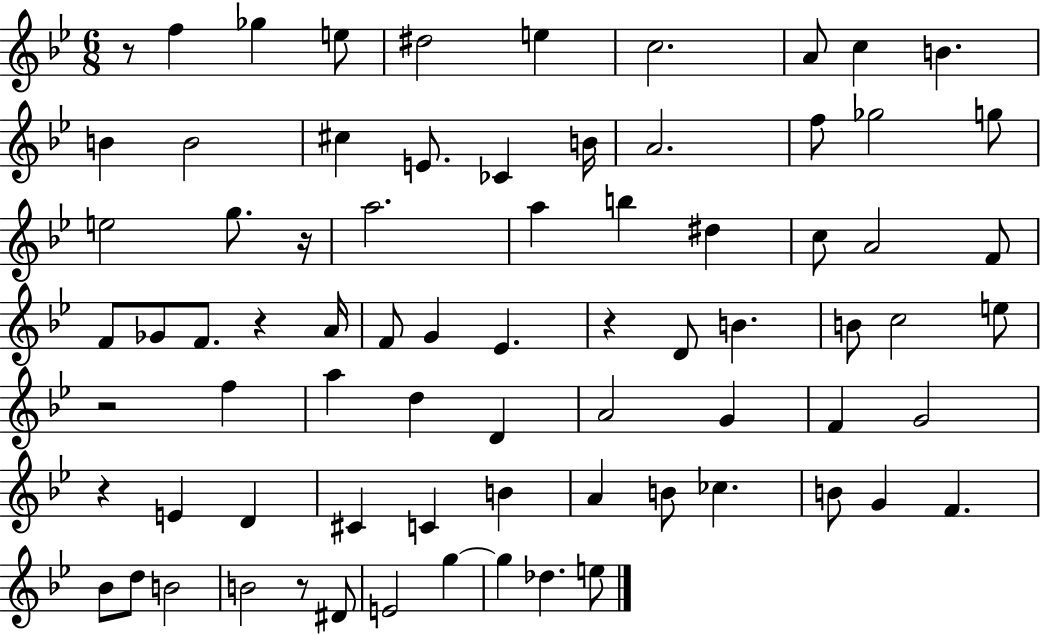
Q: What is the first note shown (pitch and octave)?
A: F5